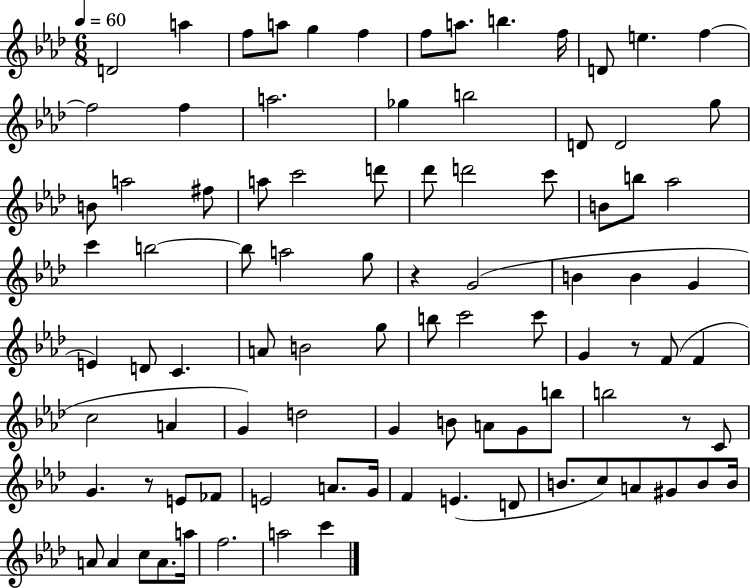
{
  \clef treble
  \numericTimeSignature
  \time 6/8
  \key aes \major
  \tempo 4 = 60
  d'2 a''4 | f''8 a''8 g''4 f''4 | f''8 a''8. b''4. f''16 | d'8 e''4. f''4~ | \break f''2 f''4 | a''2. | ges''4 b''2 | d'8 d'2 g''8 | \break b'8 a''2 fis''8 | a''8 c'''2 d'''8 | des'''8 d'''2 c'''8 | b'8 b''8 aes''2 | \break c'''4 b''2~ | b''8 a''2 g''8 | r4 g'2( | b'4 b'4 g'4 | \break e'4) d'8 c'4. | a'8 b'2 g''8 | b''8 c'''2 c'''8 | g'4 r8 f'8( f'4 | \break c''2 a'4 | g'4) d''2 | g'4 b'8 a'8 g'8 b''8 | b''2 r8 c'8 | \break g'4. r8 e'8 fes'8 | e'2 a'8. g'16 | f'4 e'4.( d'8 | b'8. c''8) a'8 gis'8 b'8 b'16 | \break a'8 a'4 c''8 a'8. a''16 | f''2. | a''2 c'''4 | \bar "|."
}